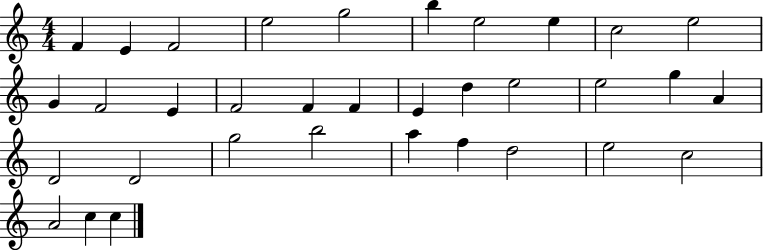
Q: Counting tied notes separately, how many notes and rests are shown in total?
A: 34